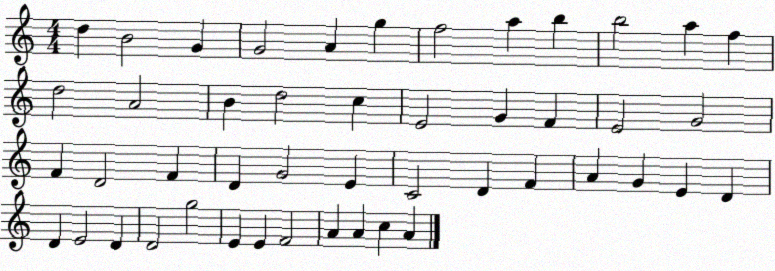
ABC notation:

X:1
T:
M:4/4
L:1/8
K:C
d2 B4 G2 | G4 A2 g2 | f4 a2 b2 | b4 a2 f2 |
d4 A4 | B2 d4 c2 | E4 G2 F2 | E4 G4 |
F2 D4 F2 | D2 G4 E2 | C4 D2 F2 | A2 G2 E2 D2 |
D2 E4 D2 | D4 g4 | E2 E2 F4 | A2 A2 c2 A2 |]